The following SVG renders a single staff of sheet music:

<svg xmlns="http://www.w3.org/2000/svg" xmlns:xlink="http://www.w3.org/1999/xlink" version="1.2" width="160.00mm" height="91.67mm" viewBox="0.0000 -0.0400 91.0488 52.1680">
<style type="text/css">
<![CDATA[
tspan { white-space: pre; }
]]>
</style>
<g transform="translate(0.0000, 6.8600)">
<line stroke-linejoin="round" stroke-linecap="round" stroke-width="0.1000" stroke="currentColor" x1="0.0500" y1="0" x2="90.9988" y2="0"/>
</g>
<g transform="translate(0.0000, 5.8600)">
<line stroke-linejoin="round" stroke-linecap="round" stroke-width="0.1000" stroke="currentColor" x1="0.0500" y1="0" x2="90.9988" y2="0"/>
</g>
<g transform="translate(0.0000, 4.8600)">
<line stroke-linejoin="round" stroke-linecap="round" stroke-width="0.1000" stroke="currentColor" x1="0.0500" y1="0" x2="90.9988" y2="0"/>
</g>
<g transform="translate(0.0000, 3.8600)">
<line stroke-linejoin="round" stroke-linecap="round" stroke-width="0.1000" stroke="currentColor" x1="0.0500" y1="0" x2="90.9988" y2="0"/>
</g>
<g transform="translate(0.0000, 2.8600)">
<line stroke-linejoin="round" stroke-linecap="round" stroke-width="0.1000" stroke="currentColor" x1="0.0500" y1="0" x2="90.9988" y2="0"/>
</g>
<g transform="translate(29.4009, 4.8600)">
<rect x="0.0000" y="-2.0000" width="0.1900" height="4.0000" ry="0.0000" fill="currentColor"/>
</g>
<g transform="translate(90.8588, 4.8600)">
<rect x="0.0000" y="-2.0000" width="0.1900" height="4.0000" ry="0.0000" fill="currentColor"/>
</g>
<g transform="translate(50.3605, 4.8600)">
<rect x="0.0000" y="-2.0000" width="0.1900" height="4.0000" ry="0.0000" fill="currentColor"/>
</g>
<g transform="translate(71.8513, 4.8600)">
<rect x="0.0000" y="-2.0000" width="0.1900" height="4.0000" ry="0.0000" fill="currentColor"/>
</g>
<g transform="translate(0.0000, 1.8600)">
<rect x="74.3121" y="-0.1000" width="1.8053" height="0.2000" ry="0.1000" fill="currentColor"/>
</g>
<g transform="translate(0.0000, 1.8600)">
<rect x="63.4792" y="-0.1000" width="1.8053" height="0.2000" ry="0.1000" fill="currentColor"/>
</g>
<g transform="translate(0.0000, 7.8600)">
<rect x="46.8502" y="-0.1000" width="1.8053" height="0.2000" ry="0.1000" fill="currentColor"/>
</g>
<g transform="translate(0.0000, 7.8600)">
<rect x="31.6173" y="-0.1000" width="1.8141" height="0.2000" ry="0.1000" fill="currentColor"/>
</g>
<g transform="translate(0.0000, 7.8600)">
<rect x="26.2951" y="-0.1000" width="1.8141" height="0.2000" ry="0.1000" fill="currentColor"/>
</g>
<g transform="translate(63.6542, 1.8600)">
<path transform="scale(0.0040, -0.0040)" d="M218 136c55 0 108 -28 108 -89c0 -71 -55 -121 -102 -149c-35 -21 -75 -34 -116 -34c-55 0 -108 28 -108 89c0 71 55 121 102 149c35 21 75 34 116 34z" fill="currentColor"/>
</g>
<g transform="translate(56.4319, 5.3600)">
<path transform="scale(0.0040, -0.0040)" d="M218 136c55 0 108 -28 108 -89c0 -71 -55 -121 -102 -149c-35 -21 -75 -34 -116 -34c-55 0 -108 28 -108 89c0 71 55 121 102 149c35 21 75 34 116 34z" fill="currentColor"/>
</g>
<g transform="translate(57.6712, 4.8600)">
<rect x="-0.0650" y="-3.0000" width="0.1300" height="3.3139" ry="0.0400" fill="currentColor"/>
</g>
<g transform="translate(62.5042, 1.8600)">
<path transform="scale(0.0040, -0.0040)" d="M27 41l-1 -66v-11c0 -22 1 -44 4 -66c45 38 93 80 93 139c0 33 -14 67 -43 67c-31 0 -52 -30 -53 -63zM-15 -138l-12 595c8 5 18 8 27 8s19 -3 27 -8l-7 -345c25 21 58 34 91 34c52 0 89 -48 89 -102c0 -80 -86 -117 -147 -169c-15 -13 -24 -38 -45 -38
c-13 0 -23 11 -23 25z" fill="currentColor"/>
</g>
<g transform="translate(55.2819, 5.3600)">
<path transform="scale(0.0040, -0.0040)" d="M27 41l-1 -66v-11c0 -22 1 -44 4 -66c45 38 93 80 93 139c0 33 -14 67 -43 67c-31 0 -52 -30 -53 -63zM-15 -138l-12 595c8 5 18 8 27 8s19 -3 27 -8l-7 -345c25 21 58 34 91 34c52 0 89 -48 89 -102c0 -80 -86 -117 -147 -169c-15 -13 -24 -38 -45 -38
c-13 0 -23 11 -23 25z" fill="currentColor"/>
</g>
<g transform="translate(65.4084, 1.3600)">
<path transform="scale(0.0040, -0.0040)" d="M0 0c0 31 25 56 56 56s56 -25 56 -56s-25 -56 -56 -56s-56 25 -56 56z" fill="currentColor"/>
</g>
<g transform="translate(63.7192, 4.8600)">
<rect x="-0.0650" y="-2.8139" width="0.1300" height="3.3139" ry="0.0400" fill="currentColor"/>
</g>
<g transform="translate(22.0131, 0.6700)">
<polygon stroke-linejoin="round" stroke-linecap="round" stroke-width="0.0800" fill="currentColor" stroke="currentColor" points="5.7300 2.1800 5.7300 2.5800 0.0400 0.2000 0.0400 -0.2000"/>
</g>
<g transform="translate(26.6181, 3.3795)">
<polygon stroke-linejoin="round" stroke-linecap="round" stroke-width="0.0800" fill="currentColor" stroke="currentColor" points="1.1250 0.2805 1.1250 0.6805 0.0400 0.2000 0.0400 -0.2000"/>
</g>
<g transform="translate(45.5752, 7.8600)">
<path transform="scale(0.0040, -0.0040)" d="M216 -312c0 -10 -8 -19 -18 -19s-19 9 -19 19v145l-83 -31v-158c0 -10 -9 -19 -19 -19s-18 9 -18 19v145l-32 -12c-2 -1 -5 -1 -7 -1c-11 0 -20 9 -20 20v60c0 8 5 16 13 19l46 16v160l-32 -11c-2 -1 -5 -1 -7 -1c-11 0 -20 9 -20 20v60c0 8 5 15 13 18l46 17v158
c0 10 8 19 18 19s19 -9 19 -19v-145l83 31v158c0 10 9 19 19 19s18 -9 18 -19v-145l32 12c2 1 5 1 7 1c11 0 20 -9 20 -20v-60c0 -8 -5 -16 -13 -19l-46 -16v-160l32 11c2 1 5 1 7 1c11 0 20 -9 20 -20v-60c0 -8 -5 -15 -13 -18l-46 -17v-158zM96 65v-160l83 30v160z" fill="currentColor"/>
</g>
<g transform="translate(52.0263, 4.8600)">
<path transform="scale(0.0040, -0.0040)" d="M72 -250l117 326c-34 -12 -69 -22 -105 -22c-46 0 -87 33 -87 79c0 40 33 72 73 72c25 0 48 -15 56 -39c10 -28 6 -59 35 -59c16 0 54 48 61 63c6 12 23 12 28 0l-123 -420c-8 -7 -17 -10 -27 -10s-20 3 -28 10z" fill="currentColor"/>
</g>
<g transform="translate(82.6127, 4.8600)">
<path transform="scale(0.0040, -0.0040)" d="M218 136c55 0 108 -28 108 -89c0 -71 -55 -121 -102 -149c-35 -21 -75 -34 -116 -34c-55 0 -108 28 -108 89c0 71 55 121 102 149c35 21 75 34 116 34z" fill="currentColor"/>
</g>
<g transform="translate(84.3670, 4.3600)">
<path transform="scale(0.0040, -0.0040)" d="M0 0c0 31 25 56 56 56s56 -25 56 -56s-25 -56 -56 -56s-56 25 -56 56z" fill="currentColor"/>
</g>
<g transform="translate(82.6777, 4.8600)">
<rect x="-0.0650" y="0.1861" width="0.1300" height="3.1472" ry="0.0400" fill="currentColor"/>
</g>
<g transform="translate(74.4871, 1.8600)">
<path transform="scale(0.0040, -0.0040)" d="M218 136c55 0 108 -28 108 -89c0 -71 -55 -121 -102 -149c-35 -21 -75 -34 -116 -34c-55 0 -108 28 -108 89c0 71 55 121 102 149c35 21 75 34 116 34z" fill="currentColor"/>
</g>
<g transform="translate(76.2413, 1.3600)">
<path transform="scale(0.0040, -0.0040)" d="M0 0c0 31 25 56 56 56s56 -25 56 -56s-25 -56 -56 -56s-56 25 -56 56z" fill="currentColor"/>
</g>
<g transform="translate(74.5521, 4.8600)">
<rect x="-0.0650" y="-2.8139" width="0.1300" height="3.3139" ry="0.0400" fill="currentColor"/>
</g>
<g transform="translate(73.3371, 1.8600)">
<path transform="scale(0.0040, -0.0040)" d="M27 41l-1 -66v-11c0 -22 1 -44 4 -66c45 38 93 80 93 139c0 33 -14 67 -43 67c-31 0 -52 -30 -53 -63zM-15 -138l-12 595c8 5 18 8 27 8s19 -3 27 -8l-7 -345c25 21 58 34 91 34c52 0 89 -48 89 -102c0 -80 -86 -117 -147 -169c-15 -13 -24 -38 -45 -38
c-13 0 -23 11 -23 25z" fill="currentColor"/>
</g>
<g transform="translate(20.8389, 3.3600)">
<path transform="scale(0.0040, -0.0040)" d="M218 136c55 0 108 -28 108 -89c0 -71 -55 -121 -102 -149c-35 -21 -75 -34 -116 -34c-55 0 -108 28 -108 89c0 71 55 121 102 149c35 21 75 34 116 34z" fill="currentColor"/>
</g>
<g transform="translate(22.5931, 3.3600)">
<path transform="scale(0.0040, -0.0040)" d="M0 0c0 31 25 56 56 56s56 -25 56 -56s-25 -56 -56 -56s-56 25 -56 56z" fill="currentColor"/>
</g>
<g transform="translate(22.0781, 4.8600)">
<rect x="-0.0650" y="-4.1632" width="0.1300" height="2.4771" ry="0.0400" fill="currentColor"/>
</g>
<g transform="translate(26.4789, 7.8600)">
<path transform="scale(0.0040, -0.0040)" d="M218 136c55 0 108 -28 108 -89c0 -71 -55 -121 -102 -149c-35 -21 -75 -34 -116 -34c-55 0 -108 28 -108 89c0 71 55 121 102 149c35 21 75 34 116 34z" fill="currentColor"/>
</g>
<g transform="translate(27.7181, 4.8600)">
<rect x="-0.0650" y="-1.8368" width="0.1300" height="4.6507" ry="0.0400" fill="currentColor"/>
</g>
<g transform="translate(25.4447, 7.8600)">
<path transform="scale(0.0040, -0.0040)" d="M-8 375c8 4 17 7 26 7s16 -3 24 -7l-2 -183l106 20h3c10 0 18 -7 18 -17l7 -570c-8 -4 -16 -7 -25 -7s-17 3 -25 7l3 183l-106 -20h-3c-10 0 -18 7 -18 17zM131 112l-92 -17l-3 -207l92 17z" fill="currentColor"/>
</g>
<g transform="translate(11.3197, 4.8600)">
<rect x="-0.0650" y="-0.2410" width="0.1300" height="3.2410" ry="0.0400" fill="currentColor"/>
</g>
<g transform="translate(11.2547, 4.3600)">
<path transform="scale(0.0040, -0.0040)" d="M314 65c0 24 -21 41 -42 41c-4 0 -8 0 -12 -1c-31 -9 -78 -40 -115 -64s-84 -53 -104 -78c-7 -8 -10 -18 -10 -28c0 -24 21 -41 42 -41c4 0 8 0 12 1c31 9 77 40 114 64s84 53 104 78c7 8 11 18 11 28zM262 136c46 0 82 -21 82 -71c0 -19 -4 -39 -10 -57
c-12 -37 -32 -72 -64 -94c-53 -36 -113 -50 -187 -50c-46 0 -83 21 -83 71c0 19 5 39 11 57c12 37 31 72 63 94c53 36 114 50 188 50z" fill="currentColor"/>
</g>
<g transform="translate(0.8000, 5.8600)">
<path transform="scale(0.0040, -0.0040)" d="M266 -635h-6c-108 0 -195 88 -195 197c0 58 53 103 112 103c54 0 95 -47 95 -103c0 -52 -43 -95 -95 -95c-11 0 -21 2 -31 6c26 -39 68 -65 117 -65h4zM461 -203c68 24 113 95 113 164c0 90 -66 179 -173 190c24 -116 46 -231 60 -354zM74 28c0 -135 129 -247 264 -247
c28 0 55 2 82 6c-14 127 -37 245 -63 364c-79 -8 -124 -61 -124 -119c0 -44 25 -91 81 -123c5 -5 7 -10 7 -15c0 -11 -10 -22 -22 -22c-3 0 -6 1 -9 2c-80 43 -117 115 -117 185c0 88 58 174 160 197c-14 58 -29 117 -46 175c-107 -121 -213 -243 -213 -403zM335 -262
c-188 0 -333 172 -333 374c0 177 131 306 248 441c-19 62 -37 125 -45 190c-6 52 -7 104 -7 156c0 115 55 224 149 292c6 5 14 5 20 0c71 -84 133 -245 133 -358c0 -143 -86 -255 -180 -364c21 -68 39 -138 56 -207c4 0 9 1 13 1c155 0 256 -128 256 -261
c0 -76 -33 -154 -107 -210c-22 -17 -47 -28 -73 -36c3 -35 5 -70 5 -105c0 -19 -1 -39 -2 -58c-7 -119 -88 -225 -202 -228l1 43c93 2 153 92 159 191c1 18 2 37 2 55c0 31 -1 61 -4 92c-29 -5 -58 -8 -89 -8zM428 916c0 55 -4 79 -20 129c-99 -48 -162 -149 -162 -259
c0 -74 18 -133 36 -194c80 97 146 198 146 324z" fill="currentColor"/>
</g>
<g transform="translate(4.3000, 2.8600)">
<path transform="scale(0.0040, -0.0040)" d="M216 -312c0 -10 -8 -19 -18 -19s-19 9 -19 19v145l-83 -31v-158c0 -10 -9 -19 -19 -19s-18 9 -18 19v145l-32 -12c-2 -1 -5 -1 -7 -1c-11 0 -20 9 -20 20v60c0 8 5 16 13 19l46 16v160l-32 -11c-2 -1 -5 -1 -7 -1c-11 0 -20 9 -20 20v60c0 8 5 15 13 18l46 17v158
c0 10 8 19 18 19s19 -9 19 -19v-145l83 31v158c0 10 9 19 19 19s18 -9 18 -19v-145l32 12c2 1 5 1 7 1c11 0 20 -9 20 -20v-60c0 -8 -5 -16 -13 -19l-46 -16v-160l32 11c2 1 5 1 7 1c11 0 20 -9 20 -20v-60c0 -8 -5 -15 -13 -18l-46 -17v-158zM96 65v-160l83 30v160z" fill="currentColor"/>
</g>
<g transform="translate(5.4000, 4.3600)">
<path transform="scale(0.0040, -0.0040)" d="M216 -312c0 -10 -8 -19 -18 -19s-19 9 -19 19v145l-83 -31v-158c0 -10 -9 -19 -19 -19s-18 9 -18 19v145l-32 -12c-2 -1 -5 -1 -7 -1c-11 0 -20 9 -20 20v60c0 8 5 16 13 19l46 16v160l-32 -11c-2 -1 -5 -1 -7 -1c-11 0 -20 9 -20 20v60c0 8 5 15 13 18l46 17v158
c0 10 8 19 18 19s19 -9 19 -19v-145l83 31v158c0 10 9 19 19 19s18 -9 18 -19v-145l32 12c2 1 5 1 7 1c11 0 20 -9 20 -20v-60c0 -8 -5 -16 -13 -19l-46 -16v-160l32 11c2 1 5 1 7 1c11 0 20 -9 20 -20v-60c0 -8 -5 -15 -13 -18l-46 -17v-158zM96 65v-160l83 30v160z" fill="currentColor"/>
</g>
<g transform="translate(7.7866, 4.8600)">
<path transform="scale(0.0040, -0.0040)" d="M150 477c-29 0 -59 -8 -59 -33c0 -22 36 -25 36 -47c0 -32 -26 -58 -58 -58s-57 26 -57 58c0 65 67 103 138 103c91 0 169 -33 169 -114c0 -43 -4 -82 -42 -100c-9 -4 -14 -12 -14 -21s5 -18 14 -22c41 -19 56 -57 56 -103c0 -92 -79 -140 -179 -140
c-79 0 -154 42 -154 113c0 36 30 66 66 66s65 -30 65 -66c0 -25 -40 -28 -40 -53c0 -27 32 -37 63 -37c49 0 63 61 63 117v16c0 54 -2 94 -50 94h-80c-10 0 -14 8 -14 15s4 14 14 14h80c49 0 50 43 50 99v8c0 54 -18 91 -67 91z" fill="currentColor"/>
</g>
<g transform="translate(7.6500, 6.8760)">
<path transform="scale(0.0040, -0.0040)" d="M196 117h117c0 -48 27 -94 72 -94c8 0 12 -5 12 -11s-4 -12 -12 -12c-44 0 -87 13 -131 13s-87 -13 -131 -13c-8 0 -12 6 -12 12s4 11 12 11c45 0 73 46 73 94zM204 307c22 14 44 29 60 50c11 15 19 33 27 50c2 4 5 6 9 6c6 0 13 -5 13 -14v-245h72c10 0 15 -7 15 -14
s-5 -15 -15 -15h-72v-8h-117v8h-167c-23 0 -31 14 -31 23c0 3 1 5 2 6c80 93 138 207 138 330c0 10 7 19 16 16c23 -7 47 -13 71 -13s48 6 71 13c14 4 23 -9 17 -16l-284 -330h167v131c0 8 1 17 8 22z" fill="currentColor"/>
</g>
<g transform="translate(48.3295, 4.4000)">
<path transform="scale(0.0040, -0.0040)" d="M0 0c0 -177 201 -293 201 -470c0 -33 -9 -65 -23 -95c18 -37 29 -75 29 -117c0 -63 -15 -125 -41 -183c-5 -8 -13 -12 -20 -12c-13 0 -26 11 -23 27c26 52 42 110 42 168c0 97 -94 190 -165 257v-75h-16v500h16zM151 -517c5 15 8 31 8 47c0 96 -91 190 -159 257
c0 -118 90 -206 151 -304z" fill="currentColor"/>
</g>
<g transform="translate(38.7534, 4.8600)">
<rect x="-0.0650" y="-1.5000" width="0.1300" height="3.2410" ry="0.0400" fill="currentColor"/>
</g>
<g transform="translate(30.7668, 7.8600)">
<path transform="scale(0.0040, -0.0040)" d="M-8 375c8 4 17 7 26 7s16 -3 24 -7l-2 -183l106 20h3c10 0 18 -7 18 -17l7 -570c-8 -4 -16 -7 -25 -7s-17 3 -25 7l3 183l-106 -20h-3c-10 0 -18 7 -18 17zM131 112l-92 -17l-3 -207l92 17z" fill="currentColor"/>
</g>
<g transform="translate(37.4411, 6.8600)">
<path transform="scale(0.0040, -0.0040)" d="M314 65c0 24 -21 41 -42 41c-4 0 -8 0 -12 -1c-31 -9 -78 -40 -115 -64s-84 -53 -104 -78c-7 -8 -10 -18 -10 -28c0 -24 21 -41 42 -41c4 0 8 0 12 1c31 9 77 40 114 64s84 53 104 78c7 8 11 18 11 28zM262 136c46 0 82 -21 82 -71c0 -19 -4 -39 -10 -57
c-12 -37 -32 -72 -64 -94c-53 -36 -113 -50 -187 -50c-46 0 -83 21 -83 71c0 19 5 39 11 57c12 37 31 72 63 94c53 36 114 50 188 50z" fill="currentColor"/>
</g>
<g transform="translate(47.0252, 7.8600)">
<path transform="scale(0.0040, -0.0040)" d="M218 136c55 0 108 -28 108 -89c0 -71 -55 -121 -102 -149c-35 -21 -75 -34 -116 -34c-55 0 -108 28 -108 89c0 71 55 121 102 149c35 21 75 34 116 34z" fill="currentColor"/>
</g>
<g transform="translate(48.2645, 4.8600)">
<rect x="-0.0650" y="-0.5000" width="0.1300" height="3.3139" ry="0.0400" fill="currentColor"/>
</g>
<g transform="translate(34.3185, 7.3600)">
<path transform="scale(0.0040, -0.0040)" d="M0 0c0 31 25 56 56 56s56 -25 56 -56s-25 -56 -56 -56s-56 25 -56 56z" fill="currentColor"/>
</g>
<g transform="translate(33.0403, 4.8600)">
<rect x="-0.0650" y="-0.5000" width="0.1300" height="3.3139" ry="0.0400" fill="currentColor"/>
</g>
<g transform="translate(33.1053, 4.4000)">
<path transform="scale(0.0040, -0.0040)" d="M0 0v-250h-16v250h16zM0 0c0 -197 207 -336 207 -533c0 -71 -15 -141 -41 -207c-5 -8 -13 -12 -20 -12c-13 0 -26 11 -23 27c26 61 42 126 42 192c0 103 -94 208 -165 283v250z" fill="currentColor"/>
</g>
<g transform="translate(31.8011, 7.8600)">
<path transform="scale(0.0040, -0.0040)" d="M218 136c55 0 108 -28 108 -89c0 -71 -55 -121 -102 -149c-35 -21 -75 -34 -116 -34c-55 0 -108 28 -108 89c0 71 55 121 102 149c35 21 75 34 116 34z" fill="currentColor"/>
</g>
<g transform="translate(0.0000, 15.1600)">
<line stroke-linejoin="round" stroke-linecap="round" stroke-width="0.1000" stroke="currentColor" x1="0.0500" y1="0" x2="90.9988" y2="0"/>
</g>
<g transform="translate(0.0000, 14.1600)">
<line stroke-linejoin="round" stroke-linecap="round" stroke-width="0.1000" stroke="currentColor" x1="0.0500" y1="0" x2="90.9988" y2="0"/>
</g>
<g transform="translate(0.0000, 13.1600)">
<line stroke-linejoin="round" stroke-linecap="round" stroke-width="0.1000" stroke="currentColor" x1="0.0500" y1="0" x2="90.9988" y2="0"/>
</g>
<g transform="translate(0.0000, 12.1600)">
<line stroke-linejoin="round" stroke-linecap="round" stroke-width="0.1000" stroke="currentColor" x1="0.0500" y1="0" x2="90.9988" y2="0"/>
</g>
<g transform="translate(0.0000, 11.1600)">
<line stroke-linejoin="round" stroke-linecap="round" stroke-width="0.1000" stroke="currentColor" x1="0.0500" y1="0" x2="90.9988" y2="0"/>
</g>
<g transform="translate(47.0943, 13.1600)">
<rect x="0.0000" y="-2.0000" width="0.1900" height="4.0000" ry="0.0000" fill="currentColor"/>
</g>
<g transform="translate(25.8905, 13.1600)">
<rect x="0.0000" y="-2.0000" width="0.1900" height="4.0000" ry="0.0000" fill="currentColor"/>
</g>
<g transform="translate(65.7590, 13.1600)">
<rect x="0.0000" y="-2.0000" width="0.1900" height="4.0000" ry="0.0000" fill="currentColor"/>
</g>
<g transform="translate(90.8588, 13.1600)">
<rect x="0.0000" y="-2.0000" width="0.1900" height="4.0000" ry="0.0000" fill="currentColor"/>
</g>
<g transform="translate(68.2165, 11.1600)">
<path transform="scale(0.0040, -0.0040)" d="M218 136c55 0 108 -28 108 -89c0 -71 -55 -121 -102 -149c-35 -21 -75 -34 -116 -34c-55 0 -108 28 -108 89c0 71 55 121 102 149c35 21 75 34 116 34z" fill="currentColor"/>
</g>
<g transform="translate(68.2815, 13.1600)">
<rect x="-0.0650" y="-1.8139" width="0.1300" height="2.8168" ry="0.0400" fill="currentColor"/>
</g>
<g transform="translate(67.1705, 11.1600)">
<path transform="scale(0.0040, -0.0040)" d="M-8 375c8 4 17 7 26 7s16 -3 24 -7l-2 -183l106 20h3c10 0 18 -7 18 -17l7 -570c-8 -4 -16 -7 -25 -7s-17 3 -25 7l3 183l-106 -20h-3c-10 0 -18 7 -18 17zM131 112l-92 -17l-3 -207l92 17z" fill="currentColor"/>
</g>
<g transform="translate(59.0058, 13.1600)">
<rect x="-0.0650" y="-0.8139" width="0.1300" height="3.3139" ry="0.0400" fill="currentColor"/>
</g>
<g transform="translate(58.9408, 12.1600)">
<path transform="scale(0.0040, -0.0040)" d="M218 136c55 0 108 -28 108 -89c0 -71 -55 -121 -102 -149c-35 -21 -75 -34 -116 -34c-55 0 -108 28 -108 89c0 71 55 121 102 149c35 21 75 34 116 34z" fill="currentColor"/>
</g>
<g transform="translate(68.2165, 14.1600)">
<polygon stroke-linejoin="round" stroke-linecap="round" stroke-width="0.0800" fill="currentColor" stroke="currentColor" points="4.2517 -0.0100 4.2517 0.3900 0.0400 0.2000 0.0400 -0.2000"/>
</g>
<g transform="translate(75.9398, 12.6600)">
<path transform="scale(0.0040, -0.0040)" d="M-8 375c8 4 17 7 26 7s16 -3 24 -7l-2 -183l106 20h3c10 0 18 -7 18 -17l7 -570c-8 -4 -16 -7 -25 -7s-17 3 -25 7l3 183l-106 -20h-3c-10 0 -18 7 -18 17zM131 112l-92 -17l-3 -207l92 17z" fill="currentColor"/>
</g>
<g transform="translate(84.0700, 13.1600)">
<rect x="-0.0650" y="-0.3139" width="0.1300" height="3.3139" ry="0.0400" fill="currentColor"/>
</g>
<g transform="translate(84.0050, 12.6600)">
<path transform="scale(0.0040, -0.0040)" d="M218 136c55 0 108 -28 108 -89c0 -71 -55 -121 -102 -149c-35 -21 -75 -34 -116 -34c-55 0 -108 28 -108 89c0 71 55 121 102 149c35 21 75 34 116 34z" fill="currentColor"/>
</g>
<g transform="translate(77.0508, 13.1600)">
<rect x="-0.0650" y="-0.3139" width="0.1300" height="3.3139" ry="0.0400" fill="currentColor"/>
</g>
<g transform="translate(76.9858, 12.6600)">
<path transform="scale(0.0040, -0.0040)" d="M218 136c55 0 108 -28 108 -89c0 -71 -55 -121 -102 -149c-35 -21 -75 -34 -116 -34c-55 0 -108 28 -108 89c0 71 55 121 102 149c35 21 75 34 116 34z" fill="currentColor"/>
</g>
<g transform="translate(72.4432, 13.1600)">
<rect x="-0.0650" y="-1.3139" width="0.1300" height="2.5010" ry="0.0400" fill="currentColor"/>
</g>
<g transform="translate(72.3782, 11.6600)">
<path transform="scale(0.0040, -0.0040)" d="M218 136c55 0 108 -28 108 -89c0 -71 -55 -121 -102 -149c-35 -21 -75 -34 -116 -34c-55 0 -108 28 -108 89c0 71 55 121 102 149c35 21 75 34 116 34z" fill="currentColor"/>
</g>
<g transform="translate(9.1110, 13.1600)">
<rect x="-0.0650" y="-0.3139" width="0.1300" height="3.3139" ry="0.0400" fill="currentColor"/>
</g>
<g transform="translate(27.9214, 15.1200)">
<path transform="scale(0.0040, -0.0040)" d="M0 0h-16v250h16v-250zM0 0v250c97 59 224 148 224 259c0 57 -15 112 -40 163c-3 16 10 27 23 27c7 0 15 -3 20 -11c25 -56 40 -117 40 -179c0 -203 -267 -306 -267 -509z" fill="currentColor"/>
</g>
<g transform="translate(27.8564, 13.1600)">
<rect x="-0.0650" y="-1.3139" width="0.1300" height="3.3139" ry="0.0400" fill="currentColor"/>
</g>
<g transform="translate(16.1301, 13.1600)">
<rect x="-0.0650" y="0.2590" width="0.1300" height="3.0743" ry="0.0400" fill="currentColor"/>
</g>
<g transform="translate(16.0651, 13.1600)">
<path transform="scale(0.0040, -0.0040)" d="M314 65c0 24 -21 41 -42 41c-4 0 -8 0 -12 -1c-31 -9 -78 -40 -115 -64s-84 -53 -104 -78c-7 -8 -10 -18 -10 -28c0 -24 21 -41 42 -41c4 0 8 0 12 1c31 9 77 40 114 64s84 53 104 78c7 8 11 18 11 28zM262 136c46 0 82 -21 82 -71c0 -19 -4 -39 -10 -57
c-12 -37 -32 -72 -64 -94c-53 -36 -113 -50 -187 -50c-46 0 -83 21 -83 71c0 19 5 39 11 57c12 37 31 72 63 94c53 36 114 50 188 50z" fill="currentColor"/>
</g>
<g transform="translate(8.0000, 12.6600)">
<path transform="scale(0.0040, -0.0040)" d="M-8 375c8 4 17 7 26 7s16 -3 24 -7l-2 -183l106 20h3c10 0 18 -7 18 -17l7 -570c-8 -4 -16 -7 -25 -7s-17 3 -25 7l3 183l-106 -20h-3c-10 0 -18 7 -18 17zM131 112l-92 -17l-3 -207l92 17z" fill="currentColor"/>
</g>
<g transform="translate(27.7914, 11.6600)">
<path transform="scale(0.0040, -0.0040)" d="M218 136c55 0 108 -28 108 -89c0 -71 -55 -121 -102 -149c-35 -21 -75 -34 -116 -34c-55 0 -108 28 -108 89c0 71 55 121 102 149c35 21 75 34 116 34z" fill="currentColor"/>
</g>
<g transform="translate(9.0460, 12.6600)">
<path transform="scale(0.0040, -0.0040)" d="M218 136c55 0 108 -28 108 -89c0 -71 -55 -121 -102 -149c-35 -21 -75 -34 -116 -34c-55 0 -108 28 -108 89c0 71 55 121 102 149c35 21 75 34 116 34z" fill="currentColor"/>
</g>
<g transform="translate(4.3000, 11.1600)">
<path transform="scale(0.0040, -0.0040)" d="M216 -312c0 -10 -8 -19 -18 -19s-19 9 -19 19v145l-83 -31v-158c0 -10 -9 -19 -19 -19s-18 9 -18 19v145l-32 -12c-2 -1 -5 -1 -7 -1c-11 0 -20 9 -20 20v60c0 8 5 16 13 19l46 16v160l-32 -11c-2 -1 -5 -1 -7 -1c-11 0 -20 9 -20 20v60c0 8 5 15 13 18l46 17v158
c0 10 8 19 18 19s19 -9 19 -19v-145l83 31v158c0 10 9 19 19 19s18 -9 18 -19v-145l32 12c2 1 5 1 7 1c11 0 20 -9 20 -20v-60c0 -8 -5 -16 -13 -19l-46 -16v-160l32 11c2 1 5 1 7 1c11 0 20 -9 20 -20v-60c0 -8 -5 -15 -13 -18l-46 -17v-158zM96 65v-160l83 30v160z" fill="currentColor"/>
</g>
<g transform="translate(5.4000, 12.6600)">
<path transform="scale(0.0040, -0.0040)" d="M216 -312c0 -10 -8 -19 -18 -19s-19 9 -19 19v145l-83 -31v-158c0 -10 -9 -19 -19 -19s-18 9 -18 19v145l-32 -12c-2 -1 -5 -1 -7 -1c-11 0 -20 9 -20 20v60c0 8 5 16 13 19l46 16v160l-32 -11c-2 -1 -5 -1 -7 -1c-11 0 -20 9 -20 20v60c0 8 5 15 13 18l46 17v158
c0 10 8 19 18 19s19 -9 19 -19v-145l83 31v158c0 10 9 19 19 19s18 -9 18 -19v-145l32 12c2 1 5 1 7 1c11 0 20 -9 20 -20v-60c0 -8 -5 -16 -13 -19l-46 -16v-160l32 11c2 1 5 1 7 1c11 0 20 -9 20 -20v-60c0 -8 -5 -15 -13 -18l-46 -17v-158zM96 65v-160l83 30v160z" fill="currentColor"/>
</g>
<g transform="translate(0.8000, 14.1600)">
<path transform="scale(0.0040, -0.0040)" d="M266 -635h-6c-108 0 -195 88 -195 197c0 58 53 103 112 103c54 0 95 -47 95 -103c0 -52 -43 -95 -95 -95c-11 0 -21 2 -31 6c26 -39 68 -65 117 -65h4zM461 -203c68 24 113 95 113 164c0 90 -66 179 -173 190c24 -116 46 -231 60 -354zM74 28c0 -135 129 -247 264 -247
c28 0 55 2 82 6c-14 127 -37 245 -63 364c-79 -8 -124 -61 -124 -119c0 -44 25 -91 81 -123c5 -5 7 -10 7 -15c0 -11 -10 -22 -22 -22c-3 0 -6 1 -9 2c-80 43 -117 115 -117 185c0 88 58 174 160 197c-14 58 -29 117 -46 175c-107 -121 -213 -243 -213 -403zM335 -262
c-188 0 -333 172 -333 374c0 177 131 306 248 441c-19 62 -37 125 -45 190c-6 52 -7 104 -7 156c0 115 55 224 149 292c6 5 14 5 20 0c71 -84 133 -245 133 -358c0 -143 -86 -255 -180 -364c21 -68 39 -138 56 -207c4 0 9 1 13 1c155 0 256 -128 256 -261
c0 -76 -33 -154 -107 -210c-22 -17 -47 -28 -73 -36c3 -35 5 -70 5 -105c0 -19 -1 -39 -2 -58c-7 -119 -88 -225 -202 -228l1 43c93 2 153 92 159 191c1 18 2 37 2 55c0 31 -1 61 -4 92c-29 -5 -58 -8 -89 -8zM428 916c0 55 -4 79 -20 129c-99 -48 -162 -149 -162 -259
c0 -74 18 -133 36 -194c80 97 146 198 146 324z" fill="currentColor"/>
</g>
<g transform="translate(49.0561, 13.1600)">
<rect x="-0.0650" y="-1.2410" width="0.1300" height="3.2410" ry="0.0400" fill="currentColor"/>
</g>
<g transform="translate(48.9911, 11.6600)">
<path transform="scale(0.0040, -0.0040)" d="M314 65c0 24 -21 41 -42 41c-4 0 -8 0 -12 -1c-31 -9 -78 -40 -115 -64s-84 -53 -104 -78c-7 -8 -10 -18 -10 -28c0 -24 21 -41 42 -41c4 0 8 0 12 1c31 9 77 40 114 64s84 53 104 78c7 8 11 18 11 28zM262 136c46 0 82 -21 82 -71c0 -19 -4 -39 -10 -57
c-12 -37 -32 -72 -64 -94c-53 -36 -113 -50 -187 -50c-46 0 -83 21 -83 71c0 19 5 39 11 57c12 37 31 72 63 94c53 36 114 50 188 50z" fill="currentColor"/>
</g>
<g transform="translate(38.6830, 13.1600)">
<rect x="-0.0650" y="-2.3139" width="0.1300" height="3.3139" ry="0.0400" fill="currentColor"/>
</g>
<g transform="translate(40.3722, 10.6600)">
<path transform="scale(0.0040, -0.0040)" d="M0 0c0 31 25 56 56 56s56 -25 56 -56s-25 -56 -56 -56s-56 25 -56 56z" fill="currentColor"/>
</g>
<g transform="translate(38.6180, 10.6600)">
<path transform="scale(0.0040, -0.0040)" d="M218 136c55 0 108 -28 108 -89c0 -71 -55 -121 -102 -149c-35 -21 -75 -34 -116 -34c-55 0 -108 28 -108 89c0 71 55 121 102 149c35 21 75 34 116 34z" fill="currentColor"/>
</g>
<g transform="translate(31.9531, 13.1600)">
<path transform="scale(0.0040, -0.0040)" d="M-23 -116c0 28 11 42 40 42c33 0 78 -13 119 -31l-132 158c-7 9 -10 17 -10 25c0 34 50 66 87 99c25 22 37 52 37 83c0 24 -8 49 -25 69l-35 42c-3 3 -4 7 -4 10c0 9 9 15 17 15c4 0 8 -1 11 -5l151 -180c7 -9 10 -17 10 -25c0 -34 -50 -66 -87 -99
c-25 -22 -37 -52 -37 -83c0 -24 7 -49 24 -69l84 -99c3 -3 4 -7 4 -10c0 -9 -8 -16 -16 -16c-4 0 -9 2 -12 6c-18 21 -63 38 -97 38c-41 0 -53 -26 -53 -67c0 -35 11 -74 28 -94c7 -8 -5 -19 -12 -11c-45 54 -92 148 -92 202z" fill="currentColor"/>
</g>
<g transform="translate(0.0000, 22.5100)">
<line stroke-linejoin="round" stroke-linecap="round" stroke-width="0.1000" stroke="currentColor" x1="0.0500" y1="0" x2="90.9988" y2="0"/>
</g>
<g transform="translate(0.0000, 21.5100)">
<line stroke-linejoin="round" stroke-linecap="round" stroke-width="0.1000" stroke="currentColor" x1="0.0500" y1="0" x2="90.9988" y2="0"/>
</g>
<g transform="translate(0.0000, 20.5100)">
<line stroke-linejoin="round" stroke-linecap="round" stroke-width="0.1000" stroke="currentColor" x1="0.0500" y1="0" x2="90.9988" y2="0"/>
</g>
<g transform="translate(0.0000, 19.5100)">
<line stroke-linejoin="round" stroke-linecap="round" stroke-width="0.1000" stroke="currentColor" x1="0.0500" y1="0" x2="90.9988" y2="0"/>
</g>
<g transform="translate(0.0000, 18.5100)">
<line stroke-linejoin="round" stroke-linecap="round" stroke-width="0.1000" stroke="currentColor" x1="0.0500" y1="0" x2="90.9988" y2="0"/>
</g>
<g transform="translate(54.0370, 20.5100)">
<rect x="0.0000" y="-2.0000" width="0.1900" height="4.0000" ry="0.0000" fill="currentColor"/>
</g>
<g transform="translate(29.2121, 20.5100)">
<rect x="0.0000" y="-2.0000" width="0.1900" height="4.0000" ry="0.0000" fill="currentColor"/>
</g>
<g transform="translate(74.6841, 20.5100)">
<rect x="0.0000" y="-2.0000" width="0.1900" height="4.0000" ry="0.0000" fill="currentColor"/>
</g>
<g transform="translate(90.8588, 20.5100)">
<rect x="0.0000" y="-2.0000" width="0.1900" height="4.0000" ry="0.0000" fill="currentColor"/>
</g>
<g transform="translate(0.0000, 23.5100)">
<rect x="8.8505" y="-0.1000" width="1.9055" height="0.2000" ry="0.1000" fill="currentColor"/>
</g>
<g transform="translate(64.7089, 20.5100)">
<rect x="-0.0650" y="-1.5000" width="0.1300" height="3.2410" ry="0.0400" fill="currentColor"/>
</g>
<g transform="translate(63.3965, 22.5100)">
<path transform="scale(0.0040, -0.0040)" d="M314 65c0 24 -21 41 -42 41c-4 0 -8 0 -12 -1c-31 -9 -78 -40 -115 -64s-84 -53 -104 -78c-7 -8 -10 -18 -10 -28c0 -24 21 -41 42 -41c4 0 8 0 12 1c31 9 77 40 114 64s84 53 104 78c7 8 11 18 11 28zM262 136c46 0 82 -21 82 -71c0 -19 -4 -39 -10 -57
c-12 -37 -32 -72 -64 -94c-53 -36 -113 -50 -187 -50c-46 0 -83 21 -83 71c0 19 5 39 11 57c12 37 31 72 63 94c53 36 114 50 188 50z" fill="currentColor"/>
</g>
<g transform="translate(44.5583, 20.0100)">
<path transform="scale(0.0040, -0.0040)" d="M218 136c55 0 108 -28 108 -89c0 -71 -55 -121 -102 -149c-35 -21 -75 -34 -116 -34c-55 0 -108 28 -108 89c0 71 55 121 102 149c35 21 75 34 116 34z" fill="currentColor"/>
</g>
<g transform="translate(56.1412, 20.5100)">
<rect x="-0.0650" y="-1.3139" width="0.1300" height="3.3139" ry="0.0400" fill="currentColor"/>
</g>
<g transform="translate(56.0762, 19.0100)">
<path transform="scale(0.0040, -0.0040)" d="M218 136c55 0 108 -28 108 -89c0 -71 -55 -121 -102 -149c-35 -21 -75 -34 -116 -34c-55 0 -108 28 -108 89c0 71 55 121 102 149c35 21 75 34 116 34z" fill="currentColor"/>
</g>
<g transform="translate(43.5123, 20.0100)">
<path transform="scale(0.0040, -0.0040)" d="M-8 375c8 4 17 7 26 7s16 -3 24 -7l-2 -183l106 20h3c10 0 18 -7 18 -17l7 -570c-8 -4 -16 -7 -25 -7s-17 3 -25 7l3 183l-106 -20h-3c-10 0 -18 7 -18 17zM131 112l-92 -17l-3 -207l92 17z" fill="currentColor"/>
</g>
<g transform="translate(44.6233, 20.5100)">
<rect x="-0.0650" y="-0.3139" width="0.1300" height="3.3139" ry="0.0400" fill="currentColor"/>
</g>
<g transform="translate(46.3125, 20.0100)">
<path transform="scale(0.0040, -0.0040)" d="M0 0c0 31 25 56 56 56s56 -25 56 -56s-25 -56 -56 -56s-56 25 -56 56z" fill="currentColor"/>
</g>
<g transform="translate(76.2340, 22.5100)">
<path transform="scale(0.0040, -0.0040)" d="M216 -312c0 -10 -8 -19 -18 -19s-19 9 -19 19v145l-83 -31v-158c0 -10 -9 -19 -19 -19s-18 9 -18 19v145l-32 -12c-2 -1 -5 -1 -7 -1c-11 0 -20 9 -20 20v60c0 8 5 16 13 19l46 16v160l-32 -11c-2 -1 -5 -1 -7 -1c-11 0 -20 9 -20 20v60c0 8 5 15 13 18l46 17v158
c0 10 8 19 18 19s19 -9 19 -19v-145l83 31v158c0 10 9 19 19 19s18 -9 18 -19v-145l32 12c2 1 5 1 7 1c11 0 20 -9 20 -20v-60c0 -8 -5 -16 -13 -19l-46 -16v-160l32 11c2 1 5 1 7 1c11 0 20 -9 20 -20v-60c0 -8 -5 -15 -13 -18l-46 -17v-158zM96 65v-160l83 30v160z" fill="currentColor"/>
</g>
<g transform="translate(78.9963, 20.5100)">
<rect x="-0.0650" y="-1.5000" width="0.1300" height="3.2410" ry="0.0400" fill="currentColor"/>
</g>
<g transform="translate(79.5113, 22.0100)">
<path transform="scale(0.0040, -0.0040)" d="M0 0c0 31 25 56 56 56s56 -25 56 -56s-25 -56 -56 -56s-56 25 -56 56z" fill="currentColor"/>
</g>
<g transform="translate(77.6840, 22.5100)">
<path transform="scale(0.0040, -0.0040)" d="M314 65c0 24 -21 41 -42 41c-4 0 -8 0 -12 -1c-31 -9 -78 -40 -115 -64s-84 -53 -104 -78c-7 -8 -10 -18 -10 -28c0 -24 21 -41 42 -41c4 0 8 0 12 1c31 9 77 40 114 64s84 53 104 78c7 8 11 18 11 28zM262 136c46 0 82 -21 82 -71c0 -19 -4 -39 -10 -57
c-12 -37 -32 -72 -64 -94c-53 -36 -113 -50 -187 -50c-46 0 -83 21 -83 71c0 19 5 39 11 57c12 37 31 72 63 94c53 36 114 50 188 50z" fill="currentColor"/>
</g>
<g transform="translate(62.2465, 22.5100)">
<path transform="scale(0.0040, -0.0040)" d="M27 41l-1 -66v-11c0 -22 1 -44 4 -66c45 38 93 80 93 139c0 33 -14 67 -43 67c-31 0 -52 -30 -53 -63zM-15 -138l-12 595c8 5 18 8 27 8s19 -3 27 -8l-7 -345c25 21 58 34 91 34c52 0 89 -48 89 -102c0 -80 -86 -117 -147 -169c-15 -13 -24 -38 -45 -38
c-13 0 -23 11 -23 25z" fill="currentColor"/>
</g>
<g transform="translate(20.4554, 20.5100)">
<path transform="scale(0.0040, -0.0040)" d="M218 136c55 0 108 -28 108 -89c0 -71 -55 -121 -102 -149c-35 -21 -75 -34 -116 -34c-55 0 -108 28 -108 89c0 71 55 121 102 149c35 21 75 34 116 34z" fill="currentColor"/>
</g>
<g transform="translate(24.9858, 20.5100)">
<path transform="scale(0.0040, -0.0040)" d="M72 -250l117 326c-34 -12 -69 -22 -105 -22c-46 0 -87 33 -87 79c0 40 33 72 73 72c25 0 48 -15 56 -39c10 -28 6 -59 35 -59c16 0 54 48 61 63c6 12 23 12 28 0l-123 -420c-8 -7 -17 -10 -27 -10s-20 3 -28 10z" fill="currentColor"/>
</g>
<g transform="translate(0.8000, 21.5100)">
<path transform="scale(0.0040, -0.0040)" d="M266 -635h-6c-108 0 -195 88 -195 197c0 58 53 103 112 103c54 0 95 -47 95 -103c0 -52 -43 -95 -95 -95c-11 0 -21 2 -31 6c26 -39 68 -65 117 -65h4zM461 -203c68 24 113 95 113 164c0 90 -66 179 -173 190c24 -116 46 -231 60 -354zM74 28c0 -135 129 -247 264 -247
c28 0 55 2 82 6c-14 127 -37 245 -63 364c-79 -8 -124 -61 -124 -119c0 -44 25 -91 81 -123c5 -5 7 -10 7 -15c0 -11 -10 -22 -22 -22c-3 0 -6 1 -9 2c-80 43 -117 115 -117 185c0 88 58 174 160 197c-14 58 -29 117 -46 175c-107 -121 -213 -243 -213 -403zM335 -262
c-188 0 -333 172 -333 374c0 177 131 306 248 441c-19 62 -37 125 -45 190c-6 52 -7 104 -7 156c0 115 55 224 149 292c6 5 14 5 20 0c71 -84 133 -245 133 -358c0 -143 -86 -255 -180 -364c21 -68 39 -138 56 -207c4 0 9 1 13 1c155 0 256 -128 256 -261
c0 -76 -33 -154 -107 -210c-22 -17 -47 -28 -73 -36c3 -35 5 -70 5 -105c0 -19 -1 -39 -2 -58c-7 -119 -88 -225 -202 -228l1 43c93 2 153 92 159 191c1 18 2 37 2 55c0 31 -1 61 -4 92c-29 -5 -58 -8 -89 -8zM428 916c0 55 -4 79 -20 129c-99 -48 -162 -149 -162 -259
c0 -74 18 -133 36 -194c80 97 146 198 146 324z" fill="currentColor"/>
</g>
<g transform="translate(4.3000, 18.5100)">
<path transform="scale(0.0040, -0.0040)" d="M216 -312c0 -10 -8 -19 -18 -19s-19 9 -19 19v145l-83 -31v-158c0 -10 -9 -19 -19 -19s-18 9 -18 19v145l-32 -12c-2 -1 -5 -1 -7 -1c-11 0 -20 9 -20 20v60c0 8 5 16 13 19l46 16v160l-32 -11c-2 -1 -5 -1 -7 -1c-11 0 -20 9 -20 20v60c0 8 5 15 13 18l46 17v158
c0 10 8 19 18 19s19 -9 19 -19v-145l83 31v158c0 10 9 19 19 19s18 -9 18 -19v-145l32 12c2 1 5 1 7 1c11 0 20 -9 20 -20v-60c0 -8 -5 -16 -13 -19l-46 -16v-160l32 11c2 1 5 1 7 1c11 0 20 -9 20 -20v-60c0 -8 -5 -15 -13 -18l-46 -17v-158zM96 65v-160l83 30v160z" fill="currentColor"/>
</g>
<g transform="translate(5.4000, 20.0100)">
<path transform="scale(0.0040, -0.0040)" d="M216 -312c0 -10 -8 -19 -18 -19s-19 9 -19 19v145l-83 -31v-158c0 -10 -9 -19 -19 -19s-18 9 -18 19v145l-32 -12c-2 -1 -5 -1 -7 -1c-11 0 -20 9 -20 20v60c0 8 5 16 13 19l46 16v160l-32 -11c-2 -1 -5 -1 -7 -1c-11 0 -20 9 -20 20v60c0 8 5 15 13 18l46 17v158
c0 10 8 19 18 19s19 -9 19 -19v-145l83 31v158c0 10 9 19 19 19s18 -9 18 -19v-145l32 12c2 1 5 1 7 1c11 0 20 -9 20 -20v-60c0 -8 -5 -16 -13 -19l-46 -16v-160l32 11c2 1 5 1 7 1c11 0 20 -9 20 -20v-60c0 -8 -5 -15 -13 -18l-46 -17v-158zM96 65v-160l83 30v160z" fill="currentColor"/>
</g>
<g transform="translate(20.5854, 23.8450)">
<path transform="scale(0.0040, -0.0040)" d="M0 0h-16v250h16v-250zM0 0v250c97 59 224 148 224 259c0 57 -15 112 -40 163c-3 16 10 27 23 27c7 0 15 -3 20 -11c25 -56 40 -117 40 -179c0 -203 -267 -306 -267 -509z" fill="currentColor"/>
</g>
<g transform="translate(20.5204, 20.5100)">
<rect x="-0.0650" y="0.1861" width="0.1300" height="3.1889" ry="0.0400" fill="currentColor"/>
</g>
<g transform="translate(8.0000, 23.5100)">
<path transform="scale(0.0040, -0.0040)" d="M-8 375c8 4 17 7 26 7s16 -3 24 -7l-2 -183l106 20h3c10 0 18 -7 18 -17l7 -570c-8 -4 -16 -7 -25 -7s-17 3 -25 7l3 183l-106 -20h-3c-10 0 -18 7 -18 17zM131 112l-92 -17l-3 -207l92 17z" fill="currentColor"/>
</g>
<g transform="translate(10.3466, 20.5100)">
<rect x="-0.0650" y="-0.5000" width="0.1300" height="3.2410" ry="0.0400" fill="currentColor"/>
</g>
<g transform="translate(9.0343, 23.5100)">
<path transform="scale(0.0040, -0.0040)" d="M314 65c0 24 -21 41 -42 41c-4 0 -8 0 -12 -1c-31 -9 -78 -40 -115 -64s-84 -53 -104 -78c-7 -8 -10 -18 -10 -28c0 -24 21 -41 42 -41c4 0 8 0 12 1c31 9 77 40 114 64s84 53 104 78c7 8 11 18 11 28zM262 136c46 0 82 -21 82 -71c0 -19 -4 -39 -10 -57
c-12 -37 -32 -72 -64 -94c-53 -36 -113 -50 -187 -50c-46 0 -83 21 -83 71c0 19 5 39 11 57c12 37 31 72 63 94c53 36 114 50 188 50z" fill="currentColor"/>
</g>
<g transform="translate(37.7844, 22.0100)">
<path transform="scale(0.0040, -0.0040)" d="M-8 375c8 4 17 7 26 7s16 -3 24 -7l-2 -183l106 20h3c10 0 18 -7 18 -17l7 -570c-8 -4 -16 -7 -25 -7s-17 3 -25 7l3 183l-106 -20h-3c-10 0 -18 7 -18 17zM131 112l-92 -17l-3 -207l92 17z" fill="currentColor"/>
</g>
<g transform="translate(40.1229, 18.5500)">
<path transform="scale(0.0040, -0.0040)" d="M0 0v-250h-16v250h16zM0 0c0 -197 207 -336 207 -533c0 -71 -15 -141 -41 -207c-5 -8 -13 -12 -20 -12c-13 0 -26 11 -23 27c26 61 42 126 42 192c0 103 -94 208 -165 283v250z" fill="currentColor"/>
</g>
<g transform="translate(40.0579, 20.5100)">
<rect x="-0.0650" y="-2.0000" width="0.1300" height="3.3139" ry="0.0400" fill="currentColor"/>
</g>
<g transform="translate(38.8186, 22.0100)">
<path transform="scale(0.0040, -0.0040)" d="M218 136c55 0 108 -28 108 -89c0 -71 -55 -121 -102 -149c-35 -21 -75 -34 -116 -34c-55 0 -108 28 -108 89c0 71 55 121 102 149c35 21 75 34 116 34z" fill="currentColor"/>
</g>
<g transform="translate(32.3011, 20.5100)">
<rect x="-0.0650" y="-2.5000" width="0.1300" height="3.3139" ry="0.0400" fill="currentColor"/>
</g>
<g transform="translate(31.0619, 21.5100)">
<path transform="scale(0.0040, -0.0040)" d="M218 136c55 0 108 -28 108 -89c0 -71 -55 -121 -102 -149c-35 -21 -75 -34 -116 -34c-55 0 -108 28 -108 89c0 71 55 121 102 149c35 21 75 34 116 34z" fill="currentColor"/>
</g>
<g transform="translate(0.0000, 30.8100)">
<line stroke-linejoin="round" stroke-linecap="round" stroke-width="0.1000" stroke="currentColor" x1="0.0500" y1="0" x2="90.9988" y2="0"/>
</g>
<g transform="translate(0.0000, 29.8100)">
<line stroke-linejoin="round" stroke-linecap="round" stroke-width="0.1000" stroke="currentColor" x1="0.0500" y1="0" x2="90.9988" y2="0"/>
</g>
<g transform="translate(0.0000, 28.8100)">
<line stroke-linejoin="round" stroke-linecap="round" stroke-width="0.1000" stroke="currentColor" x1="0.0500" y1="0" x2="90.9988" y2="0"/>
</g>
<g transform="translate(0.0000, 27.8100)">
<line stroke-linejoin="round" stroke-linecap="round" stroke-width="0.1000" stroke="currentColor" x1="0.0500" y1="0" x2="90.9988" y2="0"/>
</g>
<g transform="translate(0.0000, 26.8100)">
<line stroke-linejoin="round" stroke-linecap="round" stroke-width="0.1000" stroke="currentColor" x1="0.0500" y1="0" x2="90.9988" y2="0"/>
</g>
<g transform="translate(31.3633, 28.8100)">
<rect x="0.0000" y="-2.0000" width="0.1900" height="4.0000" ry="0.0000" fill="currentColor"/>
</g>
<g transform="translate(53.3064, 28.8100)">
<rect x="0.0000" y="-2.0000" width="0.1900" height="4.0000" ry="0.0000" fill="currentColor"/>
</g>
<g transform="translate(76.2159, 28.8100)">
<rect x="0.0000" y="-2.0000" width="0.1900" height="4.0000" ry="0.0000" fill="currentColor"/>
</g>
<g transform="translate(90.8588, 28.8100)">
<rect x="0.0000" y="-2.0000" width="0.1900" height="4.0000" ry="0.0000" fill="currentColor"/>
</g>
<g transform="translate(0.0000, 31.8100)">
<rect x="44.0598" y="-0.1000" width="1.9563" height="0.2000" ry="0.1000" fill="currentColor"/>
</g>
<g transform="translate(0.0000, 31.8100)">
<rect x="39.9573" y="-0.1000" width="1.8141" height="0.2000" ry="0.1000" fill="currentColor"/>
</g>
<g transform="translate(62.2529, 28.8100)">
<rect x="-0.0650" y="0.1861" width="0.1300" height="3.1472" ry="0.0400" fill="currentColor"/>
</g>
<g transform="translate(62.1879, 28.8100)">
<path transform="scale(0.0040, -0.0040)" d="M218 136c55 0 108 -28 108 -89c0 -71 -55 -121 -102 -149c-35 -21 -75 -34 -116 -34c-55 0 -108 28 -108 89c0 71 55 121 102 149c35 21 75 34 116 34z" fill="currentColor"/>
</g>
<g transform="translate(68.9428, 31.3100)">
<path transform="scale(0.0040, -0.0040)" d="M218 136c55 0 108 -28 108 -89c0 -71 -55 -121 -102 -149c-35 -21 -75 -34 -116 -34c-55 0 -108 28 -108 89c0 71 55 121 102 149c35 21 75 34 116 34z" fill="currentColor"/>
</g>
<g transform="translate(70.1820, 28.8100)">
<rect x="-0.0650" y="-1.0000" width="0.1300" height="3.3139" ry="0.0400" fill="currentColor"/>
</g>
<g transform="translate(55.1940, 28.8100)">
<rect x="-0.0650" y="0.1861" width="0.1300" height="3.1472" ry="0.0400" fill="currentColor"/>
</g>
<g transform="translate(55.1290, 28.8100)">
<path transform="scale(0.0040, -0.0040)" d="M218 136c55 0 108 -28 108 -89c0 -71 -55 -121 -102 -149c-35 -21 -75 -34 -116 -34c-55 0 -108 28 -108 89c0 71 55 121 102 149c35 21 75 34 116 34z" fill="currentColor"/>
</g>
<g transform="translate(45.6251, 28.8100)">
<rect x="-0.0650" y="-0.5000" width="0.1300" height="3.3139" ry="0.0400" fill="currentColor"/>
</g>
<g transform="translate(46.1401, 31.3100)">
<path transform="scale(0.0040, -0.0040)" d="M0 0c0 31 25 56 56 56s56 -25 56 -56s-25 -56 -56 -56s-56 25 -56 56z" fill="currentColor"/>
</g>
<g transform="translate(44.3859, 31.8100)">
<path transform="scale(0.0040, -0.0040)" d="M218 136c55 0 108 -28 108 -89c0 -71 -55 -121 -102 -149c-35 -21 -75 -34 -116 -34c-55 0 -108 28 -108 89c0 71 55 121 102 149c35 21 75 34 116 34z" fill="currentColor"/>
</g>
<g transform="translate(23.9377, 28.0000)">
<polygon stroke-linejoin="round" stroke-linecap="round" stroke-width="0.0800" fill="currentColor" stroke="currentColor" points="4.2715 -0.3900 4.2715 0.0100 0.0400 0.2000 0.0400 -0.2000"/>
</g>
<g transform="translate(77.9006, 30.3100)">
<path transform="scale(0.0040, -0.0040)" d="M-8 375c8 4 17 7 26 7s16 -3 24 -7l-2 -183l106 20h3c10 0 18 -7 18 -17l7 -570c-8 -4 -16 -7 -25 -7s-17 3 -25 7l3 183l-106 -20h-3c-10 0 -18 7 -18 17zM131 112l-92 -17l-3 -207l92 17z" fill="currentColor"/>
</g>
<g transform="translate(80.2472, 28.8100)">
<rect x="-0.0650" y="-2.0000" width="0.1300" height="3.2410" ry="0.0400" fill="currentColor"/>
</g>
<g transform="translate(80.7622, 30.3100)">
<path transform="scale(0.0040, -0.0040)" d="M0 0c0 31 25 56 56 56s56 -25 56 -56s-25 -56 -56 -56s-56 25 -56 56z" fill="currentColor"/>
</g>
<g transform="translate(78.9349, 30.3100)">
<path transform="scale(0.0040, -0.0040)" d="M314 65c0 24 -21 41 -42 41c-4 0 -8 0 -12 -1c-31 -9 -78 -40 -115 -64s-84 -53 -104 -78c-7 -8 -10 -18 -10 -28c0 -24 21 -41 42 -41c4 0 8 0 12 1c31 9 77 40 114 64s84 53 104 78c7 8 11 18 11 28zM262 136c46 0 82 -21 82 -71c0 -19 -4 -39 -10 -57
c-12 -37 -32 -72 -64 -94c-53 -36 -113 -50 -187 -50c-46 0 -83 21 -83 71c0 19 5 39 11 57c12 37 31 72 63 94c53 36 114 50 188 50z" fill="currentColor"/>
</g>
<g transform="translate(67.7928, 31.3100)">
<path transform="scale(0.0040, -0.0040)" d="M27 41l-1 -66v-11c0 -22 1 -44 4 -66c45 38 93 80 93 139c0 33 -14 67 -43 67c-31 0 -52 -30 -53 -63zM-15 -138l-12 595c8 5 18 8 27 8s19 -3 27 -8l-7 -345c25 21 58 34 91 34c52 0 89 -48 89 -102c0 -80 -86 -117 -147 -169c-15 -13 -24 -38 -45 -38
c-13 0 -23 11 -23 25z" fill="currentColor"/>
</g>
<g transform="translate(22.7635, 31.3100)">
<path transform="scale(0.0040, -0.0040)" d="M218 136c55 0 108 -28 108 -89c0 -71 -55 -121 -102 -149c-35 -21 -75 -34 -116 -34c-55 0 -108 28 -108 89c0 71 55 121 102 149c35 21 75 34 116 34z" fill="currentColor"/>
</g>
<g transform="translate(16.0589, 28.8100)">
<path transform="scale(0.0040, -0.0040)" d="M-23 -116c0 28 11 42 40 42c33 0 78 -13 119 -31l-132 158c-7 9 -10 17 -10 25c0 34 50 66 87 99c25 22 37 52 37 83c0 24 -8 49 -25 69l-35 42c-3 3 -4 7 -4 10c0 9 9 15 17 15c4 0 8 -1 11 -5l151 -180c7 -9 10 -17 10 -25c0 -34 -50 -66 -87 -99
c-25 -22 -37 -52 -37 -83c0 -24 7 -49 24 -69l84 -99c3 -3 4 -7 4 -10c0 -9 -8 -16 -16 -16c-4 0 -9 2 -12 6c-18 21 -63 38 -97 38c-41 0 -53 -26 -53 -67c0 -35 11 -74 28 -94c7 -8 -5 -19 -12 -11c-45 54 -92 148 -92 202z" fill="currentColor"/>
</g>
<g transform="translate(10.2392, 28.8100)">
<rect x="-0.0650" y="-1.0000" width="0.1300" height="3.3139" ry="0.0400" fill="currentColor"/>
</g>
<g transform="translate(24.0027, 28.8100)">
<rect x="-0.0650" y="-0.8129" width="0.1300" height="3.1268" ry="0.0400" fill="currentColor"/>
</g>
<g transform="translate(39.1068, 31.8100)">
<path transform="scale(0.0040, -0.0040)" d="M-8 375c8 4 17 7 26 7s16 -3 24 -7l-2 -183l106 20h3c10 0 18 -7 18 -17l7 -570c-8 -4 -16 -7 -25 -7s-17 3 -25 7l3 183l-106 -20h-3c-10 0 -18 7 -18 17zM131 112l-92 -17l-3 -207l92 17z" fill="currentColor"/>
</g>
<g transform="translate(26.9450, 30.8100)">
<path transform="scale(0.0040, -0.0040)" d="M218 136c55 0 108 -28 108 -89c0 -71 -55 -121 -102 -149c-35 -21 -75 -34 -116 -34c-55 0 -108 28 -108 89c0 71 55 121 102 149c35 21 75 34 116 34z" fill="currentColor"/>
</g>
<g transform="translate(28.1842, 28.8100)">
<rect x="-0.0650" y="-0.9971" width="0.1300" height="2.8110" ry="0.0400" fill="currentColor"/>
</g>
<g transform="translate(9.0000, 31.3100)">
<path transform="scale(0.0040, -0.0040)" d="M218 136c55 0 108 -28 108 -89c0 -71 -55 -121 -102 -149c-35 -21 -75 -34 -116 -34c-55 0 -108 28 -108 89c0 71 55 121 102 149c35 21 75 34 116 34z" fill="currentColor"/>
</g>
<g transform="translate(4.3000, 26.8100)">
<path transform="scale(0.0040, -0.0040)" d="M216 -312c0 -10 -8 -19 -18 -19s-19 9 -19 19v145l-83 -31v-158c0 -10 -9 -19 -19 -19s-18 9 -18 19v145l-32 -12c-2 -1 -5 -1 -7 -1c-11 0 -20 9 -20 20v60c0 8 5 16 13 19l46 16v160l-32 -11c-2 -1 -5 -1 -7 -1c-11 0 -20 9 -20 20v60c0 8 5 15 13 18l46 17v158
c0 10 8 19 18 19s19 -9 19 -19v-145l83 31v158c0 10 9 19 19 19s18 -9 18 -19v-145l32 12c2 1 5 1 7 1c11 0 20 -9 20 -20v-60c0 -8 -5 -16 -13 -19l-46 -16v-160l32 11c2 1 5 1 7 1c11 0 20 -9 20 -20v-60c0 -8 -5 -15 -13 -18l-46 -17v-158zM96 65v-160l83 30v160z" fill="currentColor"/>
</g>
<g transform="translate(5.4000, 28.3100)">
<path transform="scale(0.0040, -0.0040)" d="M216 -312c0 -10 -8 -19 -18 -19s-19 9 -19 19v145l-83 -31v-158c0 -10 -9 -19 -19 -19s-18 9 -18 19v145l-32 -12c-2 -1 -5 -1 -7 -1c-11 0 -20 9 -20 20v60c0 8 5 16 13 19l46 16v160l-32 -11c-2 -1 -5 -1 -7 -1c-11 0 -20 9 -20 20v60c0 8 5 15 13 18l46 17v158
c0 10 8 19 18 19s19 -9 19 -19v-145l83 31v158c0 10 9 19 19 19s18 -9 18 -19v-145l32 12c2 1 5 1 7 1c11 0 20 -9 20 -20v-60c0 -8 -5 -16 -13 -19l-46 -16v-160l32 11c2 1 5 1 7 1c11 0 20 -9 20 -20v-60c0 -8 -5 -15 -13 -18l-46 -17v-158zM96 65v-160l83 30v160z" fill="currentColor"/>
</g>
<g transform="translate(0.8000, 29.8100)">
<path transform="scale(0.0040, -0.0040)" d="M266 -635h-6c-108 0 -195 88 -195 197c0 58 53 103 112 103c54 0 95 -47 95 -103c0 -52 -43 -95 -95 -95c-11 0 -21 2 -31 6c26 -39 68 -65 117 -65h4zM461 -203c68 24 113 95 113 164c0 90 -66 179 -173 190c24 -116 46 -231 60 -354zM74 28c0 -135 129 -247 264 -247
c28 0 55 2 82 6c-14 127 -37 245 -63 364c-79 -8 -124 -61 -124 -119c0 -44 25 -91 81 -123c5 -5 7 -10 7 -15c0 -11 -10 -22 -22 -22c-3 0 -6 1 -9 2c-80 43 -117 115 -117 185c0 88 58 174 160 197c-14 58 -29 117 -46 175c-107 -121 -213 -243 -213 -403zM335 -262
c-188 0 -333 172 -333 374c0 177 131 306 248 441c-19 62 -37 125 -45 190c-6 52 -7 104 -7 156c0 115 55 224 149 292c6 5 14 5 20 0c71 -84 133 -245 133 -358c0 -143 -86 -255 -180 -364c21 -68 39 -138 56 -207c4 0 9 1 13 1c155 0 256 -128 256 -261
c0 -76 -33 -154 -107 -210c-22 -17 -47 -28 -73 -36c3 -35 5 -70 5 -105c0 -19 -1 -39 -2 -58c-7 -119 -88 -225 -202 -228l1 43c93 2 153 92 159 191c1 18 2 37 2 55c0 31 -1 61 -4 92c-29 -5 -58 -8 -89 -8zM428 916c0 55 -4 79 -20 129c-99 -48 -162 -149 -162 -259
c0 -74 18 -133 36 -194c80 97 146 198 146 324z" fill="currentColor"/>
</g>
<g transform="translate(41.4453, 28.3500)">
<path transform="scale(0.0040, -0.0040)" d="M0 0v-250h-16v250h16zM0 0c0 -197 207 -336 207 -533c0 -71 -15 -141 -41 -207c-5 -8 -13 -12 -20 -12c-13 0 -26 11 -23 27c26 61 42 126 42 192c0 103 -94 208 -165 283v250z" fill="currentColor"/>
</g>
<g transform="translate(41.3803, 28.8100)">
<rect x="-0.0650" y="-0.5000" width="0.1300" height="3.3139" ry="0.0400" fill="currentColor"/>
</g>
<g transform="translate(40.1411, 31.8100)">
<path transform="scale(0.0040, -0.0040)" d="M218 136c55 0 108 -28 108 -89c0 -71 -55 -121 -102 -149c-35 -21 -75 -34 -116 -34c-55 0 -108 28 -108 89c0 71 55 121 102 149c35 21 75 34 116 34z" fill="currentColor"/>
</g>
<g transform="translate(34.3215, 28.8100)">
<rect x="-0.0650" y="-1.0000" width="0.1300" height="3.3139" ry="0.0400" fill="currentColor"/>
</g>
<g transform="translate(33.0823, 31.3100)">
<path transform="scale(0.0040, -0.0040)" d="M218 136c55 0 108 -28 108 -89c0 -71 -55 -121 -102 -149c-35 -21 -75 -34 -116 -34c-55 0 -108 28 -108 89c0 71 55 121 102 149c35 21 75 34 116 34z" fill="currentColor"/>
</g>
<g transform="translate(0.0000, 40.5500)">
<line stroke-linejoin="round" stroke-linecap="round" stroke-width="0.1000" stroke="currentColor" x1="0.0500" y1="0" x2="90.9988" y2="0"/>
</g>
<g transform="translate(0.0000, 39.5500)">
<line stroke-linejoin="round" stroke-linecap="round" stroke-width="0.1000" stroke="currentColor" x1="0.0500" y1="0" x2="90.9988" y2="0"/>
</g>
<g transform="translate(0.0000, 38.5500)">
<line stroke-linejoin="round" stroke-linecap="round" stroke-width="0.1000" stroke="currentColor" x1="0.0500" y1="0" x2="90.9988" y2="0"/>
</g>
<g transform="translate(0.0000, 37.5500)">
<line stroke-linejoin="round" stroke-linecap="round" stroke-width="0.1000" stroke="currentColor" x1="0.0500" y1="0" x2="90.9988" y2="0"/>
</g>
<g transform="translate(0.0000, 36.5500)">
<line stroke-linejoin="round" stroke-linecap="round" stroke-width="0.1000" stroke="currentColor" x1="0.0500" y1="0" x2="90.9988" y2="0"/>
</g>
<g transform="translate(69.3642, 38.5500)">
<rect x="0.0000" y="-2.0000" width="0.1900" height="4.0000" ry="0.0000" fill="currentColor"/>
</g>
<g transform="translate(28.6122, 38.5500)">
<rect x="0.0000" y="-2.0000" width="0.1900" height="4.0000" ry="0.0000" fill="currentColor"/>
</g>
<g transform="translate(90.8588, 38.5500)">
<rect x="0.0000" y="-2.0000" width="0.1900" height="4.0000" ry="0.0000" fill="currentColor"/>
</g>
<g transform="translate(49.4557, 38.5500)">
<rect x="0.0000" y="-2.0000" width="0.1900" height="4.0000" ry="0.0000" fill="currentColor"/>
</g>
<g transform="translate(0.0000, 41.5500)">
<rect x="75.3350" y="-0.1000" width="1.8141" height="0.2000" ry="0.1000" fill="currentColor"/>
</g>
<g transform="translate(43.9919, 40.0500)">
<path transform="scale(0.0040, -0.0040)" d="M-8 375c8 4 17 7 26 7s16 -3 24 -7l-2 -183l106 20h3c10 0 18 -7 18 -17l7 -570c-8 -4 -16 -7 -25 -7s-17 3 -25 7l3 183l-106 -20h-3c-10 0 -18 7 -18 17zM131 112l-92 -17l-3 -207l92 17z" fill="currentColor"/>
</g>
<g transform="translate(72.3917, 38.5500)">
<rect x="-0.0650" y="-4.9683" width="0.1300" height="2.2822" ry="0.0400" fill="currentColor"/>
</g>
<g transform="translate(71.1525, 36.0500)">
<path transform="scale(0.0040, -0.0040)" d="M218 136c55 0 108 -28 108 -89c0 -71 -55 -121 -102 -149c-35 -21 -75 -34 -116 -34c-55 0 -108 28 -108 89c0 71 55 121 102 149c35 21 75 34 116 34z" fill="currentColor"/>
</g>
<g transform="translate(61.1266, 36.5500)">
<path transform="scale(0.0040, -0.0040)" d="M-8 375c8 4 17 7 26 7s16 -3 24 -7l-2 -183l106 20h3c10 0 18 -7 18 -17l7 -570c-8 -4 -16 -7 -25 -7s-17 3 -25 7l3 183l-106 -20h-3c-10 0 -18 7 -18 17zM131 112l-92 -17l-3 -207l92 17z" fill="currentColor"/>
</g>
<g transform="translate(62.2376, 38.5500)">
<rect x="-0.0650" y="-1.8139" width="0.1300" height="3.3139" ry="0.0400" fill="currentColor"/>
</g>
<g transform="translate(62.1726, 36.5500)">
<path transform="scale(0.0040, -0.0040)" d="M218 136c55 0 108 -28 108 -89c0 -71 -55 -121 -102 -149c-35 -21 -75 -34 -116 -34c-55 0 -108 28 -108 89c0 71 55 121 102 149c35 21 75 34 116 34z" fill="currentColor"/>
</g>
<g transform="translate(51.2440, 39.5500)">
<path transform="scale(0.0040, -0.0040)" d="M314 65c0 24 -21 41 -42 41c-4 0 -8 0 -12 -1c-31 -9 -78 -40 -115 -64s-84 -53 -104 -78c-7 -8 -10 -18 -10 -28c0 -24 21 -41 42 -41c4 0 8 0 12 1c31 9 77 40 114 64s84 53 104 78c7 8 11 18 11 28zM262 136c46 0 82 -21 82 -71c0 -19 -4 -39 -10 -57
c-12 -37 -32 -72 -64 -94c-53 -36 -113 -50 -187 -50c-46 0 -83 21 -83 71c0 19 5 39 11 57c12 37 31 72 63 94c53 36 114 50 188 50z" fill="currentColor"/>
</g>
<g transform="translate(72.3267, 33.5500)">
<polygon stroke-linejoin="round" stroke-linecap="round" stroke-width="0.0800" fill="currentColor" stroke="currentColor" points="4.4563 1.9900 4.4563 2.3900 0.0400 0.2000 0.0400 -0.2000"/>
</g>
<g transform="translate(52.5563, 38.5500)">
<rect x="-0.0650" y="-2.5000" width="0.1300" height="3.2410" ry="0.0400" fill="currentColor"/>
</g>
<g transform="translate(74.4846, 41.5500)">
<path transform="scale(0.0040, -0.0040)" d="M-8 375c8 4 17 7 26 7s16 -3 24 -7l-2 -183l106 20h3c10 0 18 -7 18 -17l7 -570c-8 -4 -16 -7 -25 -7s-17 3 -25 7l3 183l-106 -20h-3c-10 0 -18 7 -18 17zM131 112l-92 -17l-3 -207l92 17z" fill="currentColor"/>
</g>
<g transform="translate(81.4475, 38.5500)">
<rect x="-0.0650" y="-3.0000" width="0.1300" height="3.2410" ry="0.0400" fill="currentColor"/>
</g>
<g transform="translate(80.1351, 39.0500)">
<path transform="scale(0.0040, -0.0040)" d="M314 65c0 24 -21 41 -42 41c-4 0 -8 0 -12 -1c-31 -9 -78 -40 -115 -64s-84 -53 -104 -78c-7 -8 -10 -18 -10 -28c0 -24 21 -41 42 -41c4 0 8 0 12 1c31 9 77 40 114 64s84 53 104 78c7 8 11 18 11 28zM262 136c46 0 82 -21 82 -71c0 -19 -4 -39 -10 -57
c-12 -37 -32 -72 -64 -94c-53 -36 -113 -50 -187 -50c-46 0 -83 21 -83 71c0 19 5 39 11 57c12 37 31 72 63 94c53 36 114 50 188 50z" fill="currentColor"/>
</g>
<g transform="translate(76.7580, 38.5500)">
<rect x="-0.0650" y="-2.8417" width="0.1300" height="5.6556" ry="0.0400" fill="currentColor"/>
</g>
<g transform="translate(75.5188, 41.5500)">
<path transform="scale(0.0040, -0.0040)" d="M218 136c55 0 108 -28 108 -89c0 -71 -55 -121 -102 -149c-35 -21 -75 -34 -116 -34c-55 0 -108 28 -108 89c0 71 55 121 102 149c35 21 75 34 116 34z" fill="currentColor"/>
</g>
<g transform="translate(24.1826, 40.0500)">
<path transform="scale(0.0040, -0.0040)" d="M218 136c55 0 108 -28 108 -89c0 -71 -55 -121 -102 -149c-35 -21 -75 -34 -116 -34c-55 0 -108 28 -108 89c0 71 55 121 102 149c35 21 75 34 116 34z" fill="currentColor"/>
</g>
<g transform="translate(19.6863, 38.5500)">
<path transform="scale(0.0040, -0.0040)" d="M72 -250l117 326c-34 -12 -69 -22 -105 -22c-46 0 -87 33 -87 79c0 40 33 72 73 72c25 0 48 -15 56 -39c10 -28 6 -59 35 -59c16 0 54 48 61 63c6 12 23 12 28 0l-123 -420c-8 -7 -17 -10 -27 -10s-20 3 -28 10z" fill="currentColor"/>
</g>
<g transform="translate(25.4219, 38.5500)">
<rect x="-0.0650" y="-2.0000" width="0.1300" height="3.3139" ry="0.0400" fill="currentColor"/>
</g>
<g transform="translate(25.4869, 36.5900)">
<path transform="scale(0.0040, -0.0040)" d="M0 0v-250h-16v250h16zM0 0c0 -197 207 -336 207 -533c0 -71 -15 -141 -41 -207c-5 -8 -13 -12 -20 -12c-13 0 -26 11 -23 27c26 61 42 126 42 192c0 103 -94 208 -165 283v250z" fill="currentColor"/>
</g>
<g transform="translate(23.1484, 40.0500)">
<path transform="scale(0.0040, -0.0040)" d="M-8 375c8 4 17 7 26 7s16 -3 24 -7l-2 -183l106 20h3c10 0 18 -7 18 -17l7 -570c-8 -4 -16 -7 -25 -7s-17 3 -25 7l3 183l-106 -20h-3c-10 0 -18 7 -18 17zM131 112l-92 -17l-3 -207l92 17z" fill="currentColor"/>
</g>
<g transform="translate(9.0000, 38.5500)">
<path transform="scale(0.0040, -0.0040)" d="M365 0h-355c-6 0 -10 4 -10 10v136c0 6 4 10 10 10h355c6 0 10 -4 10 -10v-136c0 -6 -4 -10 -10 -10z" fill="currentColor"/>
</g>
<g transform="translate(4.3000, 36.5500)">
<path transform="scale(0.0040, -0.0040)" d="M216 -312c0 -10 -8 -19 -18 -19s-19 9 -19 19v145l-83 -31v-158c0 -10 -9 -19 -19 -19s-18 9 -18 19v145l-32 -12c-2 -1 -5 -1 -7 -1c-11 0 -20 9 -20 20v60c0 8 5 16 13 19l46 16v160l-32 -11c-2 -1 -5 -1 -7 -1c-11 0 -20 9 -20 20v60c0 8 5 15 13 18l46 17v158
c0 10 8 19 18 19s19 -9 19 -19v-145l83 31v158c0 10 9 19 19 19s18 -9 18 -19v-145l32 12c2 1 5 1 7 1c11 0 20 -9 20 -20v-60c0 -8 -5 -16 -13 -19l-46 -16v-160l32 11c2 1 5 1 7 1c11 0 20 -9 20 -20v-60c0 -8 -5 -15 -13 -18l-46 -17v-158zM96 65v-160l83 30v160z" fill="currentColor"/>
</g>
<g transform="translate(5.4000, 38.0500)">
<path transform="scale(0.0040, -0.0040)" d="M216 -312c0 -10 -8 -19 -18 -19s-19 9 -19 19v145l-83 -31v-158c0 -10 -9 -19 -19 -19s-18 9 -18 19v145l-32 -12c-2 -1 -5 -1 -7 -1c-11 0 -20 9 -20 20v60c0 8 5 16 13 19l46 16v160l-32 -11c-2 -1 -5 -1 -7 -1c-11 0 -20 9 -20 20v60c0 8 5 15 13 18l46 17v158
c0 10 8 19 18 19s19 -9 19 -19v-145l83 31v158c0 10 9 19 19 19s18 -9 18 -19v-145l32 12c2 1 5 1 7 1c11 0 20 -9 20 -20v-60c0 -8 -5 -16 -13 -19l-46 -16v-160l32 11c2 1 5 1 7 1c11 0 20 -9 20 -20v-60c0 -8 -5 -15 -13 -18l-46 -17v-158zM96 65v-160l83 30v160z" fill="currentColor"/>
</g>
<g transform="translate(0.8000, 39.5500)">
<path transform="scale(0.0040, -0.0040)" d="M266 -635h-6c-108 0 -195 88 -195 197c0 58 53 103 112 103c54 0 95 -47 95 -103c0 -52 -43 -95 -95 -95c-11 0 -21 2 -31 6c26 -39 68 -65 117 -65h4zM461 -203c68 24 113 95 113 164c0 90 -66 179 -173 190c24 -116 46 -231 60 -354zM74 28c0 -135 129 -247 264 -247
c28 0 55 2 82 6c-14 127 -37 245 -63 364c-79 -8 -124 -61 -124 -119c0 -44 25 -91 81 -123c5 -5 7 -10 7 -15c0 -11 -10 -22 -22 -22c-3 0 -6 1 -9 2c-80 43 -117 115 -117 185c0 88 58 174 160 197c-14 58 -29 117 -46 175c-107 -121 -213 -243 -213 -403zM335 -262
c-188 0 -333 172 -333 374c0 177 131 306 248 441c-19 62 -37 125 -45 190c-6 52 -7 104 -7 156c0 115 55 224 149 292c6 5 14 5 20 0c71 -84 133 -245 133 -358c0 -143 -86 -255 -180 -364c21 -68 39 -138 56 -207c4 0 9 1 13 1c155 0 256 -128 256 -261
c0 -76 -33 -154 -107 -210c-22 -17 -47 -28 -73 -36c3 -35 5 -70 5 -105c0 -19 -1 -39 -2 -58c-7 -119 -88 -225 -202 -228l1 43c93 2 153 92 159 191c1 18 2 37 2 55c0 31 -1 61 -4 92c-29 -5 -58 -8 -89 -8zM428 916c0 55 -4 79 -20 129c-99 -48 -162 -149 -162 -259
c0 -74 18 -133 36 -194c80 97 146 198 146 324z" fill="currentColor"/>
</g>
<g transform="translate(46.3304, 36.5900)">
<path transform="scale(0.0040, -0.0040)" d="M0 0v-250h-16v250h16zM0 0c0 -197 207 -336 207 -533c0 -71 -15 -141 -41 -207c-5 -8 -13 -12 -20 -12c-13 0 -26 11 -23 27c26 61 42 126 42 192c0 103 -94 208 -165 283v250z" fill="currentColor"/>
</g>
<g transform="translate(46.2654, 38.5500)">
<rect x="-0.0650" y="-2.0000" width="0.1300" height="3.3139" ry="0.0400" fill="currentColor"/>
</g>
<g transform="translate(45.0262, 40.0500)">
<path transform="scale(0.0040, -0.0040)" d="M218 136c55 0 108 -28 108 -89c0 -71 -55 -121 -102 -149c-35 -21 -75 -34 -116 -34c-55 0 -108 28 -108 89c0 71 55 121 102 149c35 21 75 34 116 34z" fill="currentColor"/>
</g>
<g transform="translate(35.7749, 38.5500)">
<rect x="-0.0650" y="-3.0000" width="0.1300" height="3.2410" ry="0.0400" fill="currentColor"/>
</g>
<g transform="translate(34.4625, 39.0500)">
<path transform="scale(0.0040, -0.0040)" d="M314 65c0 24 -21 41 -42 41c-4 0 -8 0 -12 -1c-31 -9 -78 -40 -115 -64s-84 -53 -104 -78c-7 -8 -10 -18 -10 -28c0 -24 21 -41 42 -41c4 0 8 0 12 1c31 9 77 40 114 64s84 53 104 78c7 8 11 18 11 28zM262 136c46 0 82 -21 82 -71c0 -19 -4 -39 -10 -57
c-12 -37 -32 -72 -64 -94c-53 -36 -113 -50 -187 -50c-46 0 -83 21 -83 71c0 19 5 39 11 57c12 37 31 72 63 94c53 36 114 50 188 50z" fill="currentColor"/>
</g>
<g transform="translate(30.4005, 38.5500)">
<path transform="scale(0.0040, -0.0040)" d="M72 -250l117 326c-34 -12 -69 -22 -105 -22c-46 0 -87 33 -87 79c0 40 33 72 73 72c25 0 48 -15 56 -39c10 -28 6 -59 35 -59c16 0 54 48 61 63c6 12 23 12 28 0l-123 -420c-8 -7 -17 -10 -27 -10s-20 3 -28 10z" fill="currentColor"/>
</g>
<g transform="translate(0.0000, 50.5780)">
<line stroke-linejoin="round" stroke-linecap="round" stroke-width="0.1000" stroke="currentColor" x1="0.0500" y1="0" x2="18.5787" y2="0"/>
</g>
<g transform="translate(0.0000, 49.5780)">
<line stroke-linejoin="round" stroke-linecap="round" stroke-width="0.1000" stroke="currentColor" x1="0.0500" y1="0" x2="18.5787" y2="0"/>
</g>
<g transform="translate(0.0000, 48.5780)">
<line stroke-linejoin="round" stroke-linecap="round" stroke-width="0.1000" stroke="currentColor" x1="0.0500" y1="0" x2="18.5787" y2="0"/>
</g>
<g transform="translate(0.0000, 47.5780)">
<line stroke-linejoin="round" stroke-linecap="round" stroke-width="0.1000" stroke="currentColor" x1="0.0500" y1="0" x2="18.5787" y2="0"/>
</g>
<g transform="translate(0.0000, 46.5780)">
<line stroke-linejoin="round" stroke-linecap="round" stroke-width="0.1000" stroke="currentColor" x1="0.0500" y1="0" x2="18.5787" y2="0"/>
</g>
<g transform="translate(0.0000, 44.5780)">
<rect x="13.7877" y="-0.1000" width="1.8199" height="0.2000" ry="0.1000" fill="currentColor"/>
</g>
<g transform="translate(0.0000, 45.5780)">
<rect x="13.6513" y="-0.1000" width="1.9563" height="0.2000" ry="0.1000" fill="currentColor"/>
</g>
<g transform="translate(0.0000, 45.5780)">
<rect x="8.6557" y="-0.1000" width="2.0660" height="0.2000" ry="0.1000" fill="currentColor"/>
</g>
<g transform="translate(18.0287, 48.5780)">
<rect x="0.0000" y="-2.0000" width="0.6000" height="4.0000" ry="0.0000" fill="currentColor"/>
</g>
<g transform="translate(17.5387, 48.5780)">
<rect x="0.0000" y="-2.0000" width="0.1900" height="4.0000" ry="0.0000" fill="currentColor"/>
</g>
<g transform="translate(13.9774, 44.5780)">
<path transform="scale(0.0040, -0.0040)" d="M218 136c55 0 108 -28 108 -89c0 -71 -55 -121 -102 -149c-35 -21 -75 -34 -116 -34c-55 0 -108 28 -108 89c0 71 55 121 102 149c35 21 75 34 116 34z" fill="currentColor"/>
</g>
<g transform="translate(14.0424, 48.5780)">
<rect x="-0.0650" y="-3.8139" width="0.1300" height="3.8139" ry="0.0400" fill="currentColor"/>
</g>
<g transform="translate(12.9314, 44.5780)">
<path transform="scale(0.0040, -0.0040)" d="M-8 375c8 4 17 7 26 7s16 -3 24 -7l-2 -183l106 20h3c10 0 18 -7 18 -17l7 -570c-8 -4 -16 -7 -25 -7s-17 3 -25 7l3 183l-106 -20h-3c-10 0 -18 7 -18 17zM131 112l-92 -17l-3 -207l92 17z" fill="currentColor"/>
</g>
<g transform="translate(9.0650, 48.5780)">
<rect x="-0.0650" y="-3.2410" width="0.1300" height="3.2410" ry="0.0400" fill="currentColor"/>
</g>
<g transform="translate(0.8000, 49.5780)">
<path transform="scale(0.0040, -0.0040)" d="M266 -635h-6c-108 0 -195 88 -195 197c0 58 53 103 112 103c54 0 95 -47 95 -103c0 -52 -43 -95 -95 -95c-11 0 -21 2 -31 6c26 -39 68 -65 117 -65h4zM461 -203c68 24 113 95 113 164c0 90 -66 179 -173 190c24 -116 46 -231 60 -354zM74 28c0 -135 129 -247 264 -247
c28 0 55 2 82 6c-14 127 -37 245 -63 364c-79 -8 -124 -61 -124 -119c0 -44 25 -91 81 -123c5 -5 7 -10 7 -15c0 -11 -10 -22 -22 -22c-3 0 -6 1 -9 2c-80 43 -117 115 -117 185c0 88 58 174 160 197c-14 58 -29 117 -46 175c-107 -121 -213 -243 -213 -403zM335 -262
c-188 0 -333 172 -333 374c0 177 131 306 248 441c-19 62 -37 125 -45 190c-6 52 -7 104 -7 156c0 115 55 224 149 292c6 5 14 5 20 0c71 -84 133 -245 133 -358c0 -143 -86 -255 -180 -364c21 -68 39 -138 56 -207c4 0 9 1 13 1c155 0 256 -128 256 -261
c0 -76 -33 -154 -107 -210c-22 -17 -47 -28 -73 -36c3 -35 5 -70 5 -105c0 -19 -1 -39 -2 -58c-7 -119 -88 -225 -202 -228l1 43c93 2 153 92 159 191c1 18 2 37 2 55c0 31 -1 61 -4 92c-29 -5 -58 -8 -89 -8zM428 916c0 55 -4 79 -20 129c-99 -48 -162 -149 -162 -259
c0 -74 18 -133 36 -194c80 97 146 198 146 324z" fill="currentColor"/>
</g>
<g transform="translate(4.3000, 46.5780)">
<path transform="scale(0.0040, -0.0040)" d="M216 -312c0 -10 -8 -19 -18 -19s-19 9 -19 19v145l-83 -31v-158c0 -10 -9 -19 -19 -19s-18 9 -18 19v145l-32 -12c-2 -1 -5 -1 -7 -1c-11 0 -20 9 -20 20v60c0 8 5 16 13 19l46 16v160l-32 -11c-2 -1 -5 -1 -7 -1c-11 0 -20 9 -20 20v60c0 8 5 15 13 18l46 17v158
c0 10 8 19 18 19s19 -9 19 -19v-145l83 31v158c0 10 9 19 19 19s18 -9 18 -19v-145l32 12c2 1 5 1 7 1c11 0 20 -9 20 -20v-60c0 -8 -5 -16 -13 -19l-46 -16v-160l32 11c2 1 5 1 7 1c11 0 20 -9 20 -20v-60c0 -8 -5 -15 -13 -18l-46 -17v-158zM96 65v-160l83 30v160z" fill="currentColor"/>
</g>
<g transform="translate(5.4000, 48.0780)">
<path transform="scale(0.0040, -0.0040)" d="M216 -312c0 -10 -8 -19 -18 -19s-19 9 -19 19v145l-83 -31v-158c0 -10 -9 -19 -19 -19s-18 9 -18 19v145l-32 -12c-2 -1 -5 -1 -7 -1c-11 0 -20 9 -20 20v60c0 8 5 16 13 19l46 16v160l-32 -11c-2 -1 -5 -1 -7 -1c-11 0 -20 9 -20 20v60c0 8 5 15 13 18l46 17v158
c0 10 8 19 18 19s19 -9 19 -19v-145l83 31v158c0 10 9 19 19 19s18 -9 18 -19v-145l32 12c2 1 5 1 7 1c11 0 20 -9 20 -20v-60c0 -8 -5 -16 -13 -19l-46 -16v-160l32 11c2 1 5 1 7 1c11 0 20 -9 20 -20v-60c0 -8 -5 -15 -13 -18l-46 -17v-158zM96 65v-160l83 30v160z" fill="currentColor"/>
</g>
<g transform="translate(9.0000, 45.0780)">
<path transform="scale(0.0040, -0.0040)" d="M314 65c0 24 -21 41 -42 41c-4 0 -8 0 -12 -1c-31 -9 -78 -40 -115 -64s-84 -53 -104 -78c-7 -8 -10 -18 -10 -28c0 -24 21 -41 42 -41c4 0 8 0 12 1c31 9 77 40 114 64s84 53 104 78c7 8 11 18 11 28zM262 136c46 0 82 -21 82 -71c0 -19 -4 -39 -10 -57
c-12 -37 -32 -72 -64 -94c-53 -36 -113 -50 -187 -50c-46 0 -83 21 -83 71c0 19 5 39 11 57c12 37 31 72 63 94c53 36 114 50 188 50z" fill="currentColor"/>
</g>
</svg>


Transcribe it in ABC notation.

X:1
T:
M:3/4
L:1/8
K:D
c4 e3/2 =C/2 | =C3/2 E4 ^C/2 | z _A2 _a3 | _a3 B3 |
=c2 B4 | e z2 g3 | e4 d2 | =f e =c2 =c2 |
=C4 B z | G2 =F =c3 | e2 _E4 | ^E6 |
D2 z2 D E | D2 =C =C3 | B2 B2 _D2 | =F6 |
z4 z =F | z A4 =F | G4 =f2 | g =C A4 |
b4 =c'2 |]